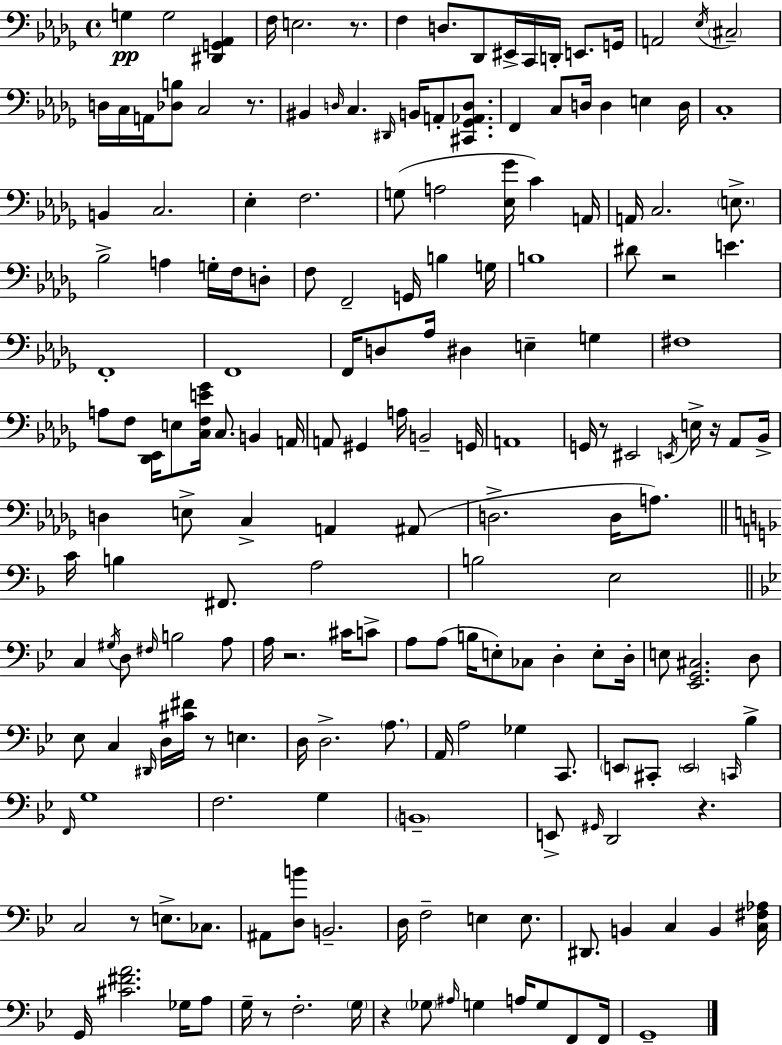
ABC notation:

X:1
T:
M:C
L:1/8
K:Bbm clef=bass
!pp!=G,2 =G,4 [^D,,=G,,A,,]2 | F,/2 =E,6 z3/2 | F,2 =D,3/2 _D,, !accent!^E,,/2 C,,/2 .=D,,/2 =E,,3/2 =G,,/2 | =A,,4 {/E,/2} !tenuto!^C,4 |
=D,/2 C,/2 =A,,/2 [_D,=B,] C,4 z3/2 | ^B,,2 {=D,/2} C,3 {^D,,/2} =B,,/2 .=A,, [^C,,G,,_A,,=D,]3/2 | F,,2 C, =D,/2 =D,2 =E,2 =D,/2 | .C,8 |
=B,,2 C,6 | .E,2 F,6 | (=G, =A,4 [E,_G]/2 C2) =A,,/2 | =A,,/2 C,6 !accent!=E,3/2 |
!accent!B,4 =A,2 .=G,/2 F,/2 .=D, | F, !tenuto!F,,4 =G,,/2 =B,2 =G,/2 | =B,8 | ^D z4 =E3 |
.F,,8 | F,,8 | F,,/2 =D, A,/2 ^D,2 !tenuto!=E,2 =G,2 | ^F,8 |
=A, F, [D,,E,,]/2 =E, [C,F,=EG]/2 C,3/2 =B,,2 =A,,/2 | =A,, ^G,,2 =A,/2 !tenuto!=B,,4 =G,,/2 | =A,,8 | =G,,/2 z ^E,,4 {/=E,,/2} !accent!=E,/2 z/2 A,, !accent!B,,/2 |
=D,2 !accent!=E, !accent!C,2 =A,,2 (^A,, | !accent!=D,6 =D,/2 =A,3/2) ||
K:F clef=bass
C/2 =B,2 ^F,,3/2 A,4 | =B,4 E,4 ||
K:Bb clef=bass
C,2 {/^G,/2} D, {^F,/2} =B,4 A, | A,/2 z6 ^C/2 !accent!=C | A, (A, =B,/2 .=E,) _C, .D,2 .=E, .D,/2 | =E, [_E,,G,,^C,]6 D, |
E, C,2 {^D,,/2} =D,/2 [^C^F]/2 z =E,3 | D,/2 !accent!D,6 A,3/2 | A,,/2 A,4 _G,2 C,,3/2 | =E,, .^C,, =E,,4 {=C,,/2} !accent!B,2 |
{F,,/2} G,8 | F,6 G,2 | !tenuto!=B,,8 | !accent!=E,, {^G,,/2} D,,4 z3 |
C,4 z !accent!=E,3/2 _C,3/2 | ^A,, [D,=B] !tenuto!=B,,6 | D,/2 !tenuto!F,4 =E,2 =E,3/2 | ^D,,3/2 =B,,2 C,2 =B,,2 [C,^F,_A,]/2 |
G,,/2 [^C^FA]6 _G,/2 A, | !tenuto!G,/2 z .F,6 G,/2 | z2 _G, {^A,/2} =G,2 =A,/2 =G, F,, F,,/2 | !tenuto!G,,8 |]